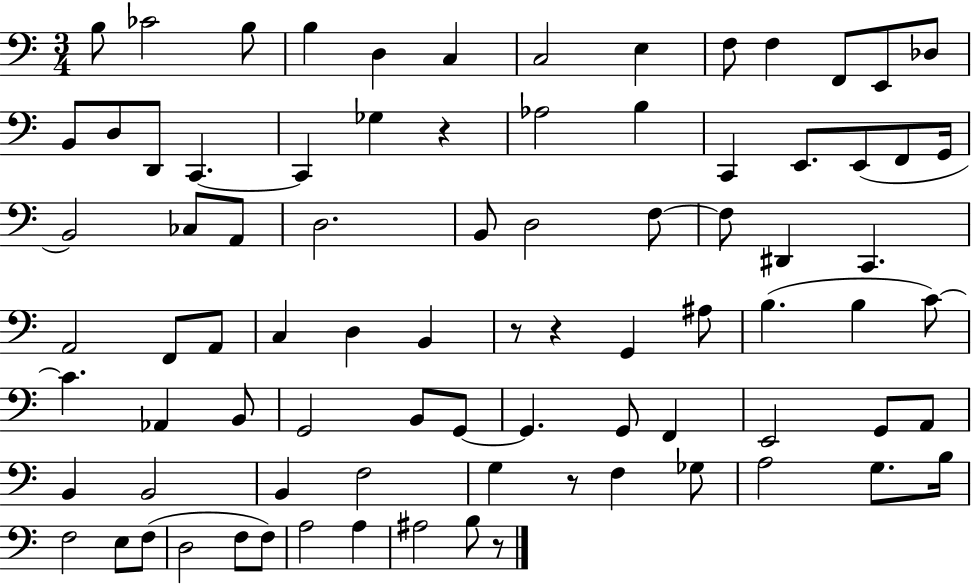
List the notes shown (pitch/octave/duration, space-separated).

B3/e Cb4/h B3/e B3/q D3/q C3/q C3/h E3/q F3/e F3/q F2/e E2/e Db3/e B2/e D3/e D2/e C2/q. C2/q Gb3/q R/q Ab3/h B3/q C2/q E2/e. E2/e F2/e G2/s B2/h Cb3/e A2/e D3/h. B2/e D3/h F3/e F3/e D#2/q C2/q. A2/h F2/e A2/e C3/q D3/q B2/q R/e R/q G2/q A#3/e B3/q. B3/q C4/e C4/q. Ab2/q B2/e G2/h B2/e G2/e G2/q. G2/e F2/q E2/h G2/e A2/e B2/q B2/h B2/q F3/h G3/q R/e F3/q Gb3/e A3/h G3/e. B3/s F3/h E3/e F3/e D3/h F3/e F3/e A3/h A3/q A#3/h B3/e R/e